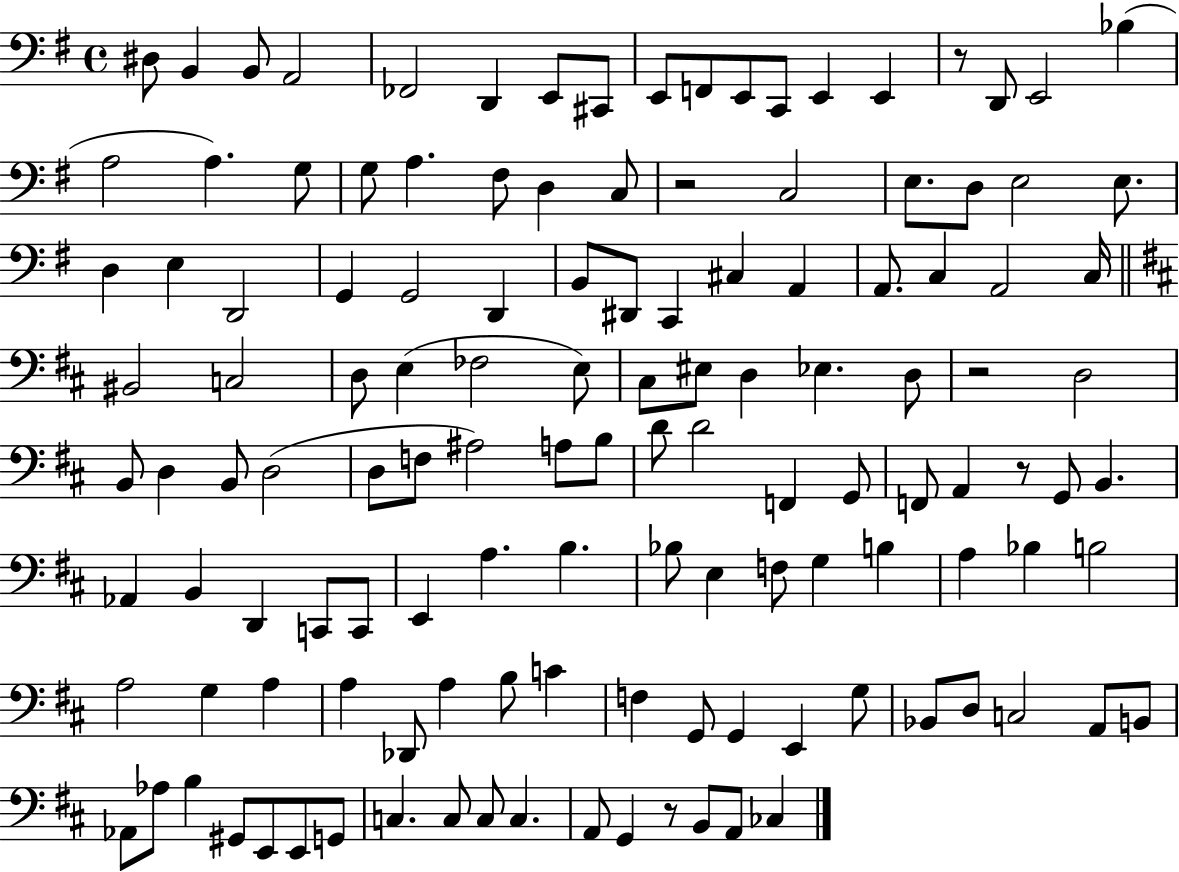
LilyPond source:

{
  \clef bass
  \time 4/4
  \defaultTimeSignature
  \key g \major
  dis8 b,4 b,8 a,2 | fes,2 d,4 e,8 cis,8 | e,8 f,8 e,8 c,8 e,4 e,4 | r8 d,8 e,2 bes4( | \break a2 a4.) g8 | g8 a4. fis8 d4 c8 | r2 c2 | e8. d8 e2 e8. | \break d4 e4 d,2 | g,4 g,2 d,4 | b,8 dis,8 c,4 cis4 a,4 | a,8. c4 a,2 c16 | \break \bar "||" \break \key d \major bis,2 c2 | d8 e4( fes2 e8) | cis8 eis8 d4 ees4. d8 | r2 d2 | \break b,8 d4 b,8 d2( | d8 f8 ais2) a8 b8 | d'8 d'2 f,4 g,8 | f,8 a,4 r8 g,8 b,4. | \break aes,4 b,4 d,4 c,8 c,8 | e,4 a4. b4. | bes8 e4 f8 g4 b4 | a4 bes4 b2 | \break a2 g4 a4 | a4 des,8 a4 b8 c'4 | f4 g,8 g,4 e,4 g8 | bes,8 d8 c2 a,8 b,8 | \break aes,8 aes8 b4 gis,8 e,8 e,8 g,8 | c4. c8 c8 c4. | a,8 g,4 r8 b,8 a,8 ces4 | \bar "|."
}